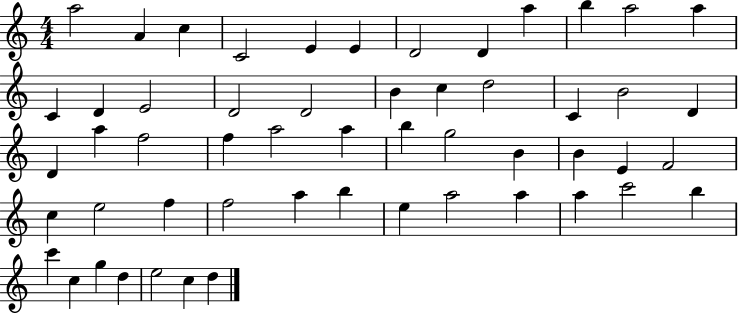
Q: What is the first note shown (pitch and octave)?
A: A5